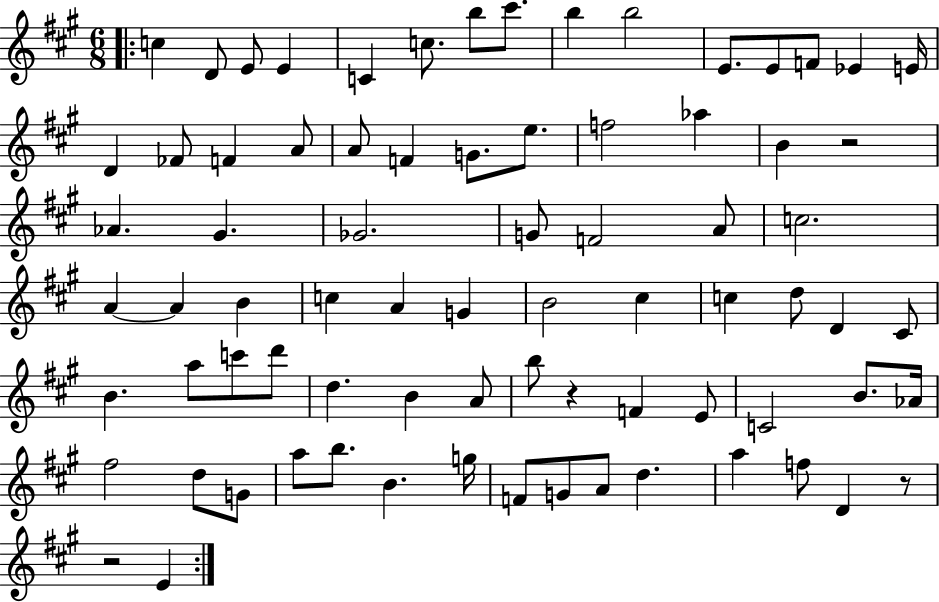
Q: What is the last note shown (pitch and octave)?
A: E4